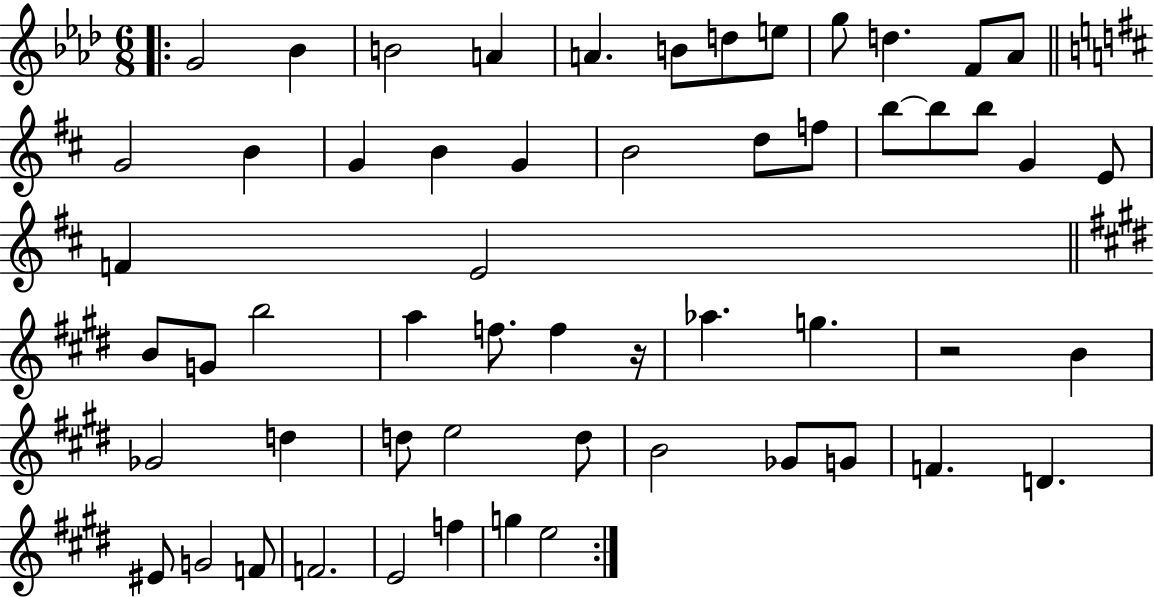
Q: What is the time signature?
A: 6/8